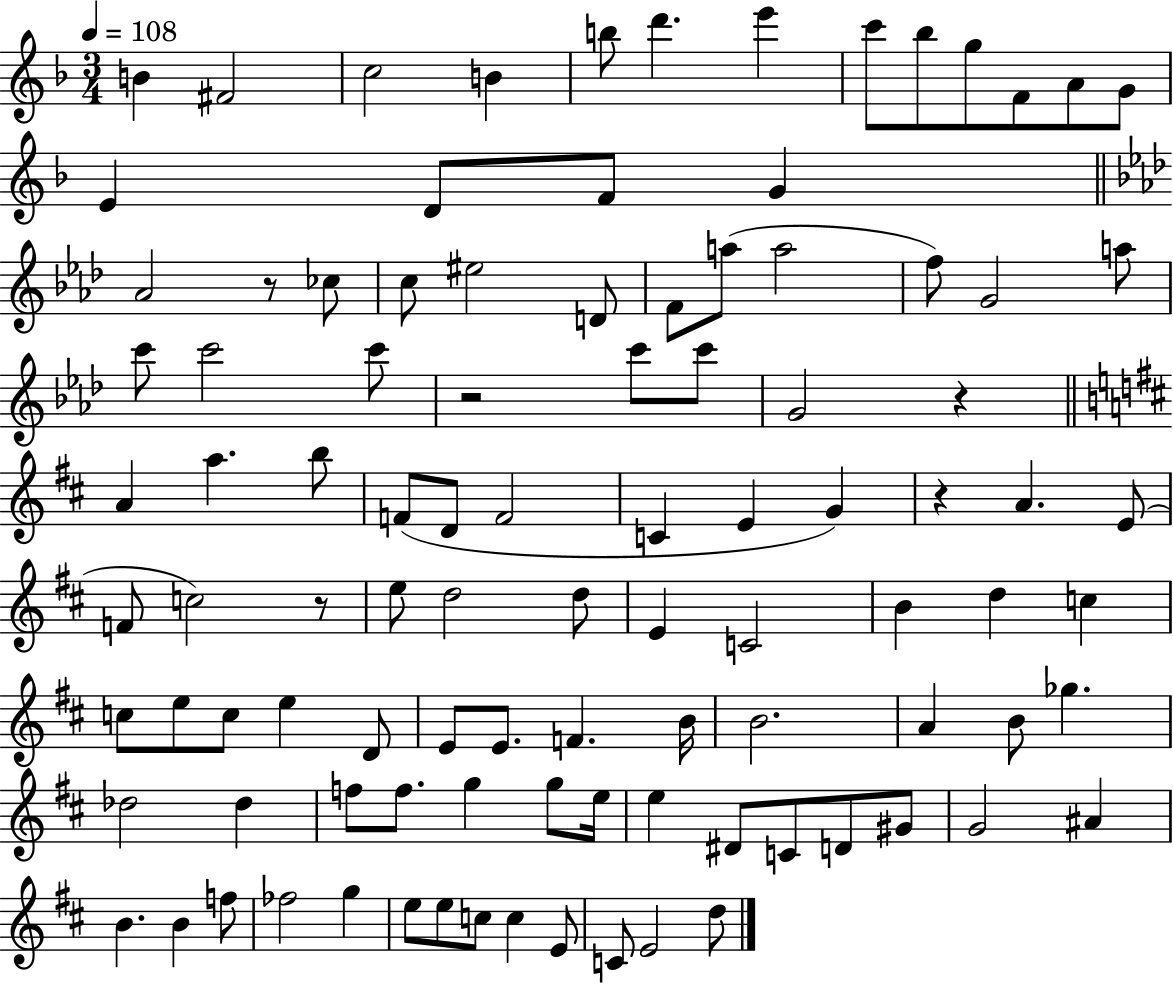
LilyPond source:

{
  \clef treble
  \numericTimeSignature
  \time 3/4
  \key f \major
  \tempo 4 = 108
  b'4 fis'2 | c''2 b'4 | b''8 d'''4. e'''4 | c'''8 bes''8 g''8 f'8 a'8 g'8 | \break e'4 d'8 f'8 g'4 | \bar "||" \break \key f \minor aes'2 r8 ces''8 | c''8 eis''2 d'8 | f'8 a''8( a''2 | f''8) g'2 a''8 | \break c'''8 c'''2 c'''8 | r2 c'''8 c'''8 | g'2 r4 | \bar "||" \break \key b \minor a'4 a''4. b''8 | f'8( d'8 f'2 | c'4 e'4 g'4) | r4 a'4. e'8( | \break f'8 c''2) r8 | e''8 d''2 d''8 | e'4 c'2 | b'4 d''4 c''4 | \break c''8 e''8 c''8 e''4 d'8 | e'8 e'8. f'4. b'16 | b'2. | a'4 b'8 ges''4. | \break des''2 des''4 | f''8 f''8. g''4 g''8 e''16 | e''4 dis'8 c'8 d'8 gis'8 | g'2 ais'4 | \break b'4. b'4 f''8 | fes''2 g''4 | e''8 e''8 c''8 c''4 e'8 | c'8 e'2 d''8 | \break \bar "|."
}